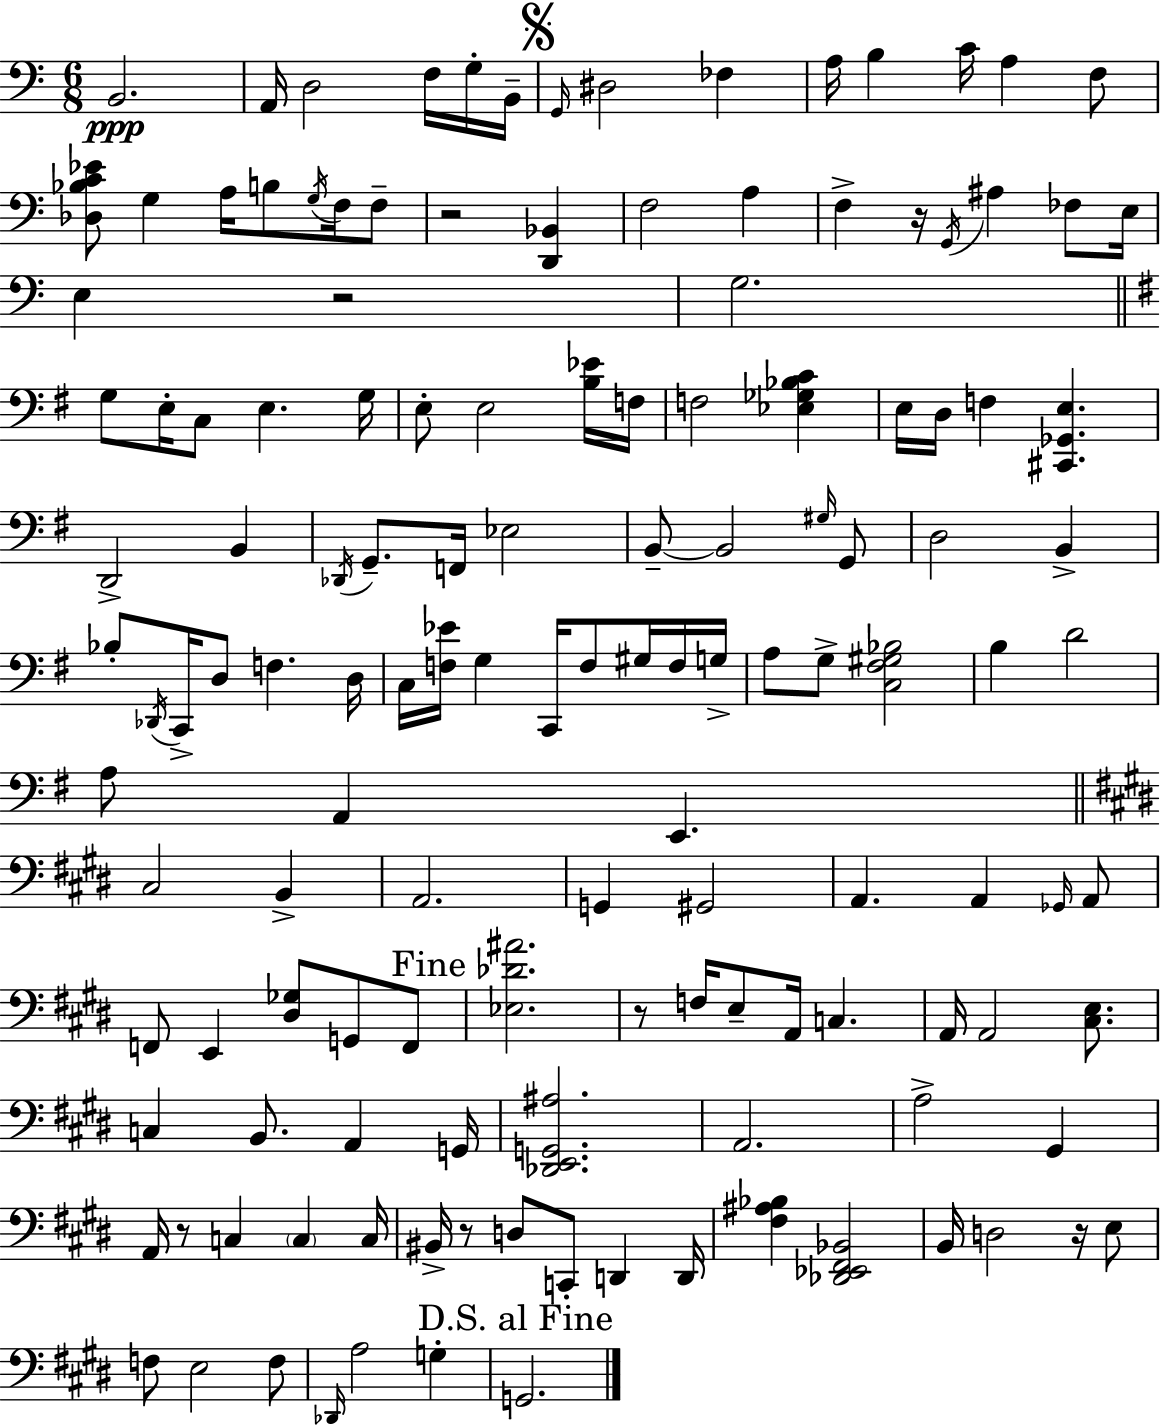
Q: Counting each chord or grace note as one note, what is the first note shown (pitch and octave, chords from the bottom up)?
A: B2